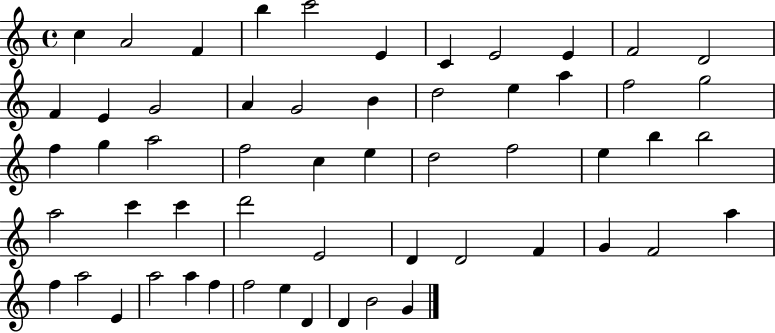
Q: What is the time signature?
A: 4/4